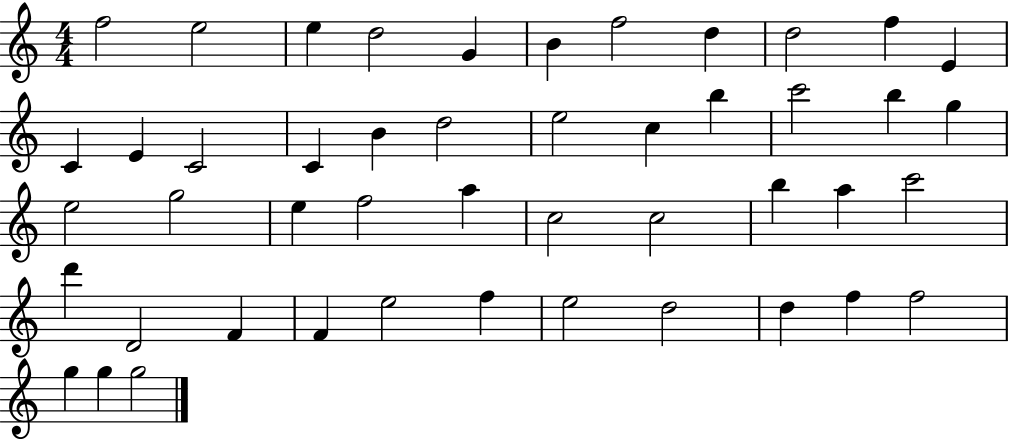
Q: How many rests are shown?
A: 0